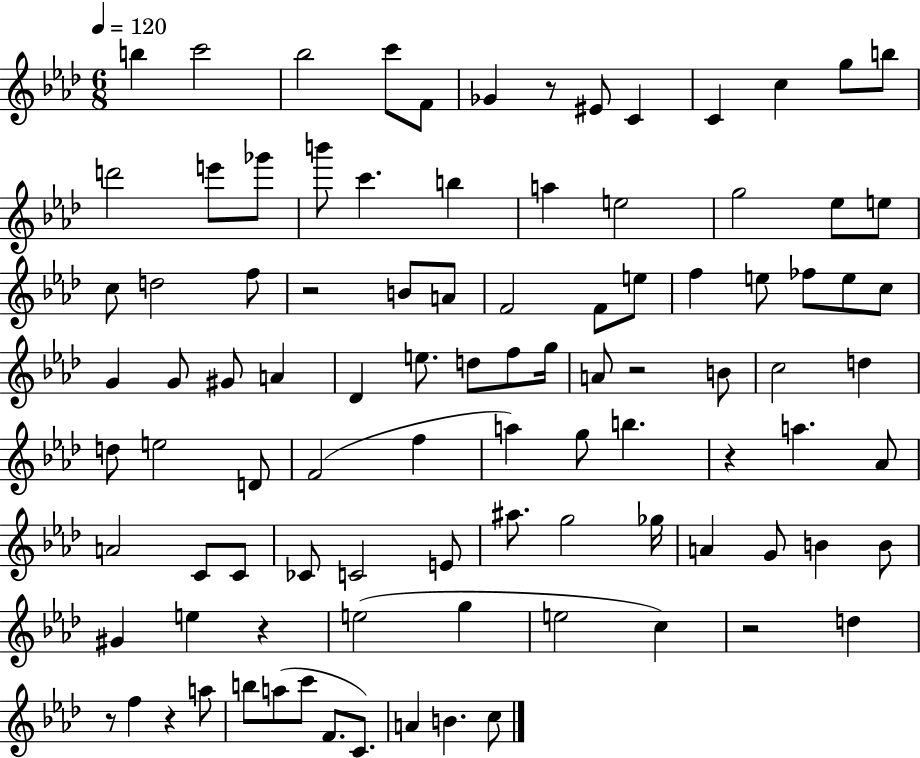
X:1
T:
M:6/8
L:1/8
Q:1/4=120
K:Ab
=b2 c'4 | b4 c' F | _G2 z ^E C2 | C2 c2 g =b |
=d'4 =e' _g' | =b' c'3 =b2 | =a2 =e4 | g4 e =e |
c =d4 f | z4 =B =A | F4 F =e | f2 =e _f =e c |
G2 G ^G =A2 | D2 =e3/2 =d f g/2 | =A z4 =B | c4 =d2 |
=d =e4 =D | (F4 f2 | =a2) g =b3 | z2 =a3 _A |
=A4 C C | _C =C4 =E | ^a3/2 g4 _g/2 | =A2 G =B2 =B |
^G2 =e2 z2 | (=e4 g2 | =e4 c2) | z4 =d2 |
z f2 z2 =a | =b (=a c' F3/2 C3/2) | =A2 =B3 c |]